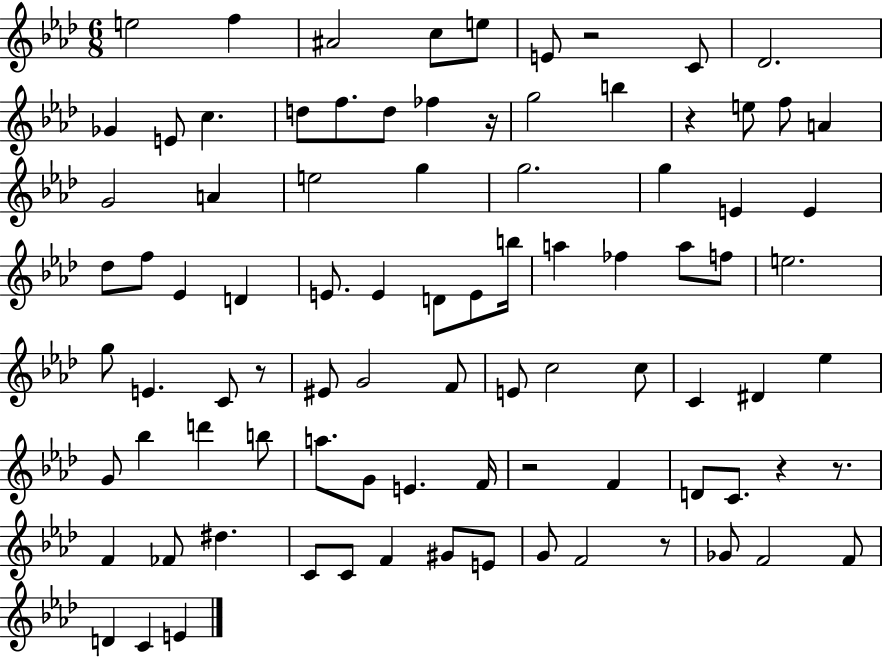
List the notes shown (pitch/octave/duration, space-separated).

E5/h F5/q A#4/h C5/e E5/e E4/e R/h C4/e Db4/h. Gb4/q E4/e C5/q. D5/e F5/e. D5/e Fb5/q R/s G5/h B5/q R/q E5/e F5/e A4/q G4/h A4/q E5/h G5/q G5/h. G5/q E4/q E4/q Db5/e F5/e Eb4/q D4/q E4/e. E4/q D4/e E4/e B5/s A5/q Fb5/q A5/e F5/e E5/h. G5/e E4/q. C4/e R/e E#4/e G4/h F4/e E4/e C5/h C5/e C4/q D#4/q Eb5/q G4/e Bb5/q D6/q B5/e A5/e. G4/e E4/q. F4/s R/h F4/q D4/e C4/e. R/q R/e. F4/q Fb4/e D#5/q. C4/e C4/e F4/q G#4/e E4/e G4/e F4/h R/e Gb4/e F4/h F4/e D4/q C4/q E4/q